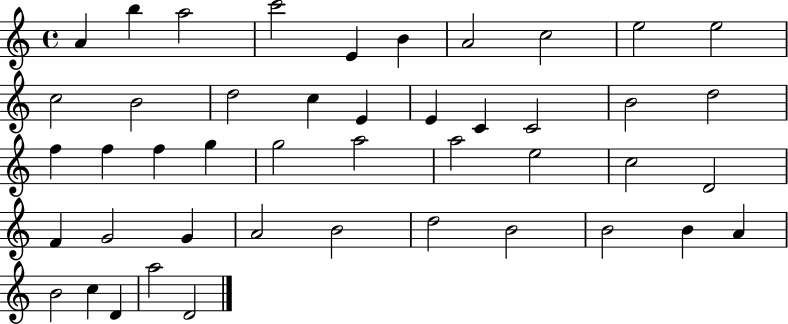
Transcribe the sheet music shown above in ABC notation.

X:1
T:
M:C
L:1/8
K:C
A2 b2 a4 | c'4 E2 B2 | A4 c4 | e4 e4 |
c4 B4 | d4 c2 E2 | E2 C2 C4 | B4 d4 |
f2 f2 f2 g2 | g4 a4 | a4 e4 | c4 D4 |
F2 G4 G2 | A4 B4 | d4 B4 | B4 B2 A2 |
B4 c2 D2 | a4 D4 |]